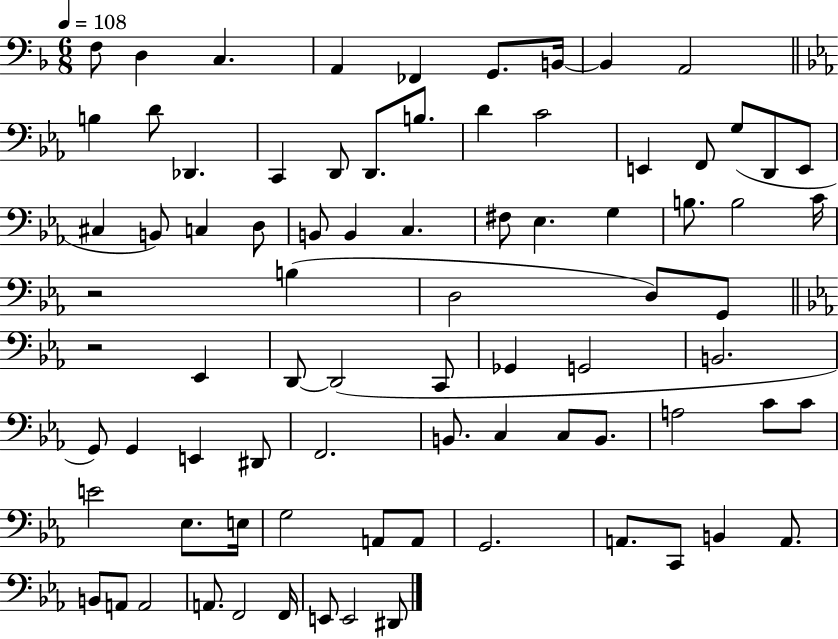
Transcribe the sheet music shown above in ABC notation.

X:1
T:
M:6/8
L:1/8
Q:1/4=108
K:F clef=bass
F, D,2 C,3 | A,,2 _F,,2 G,,3/2 =B,,/2- | =B,,2 A,,4 ||
K:Eb clef=bass
=B,2 D _D,,3 | C,,2 D,, D,,3/2 =B,3/2 | D2 C4 | =E,,2 F,, (G, D,, =E,, |
^C,2 =B,,) =C,2 D, | =B,, =B,,2 C,3 | ^F, E,3 G,2 | =B,3/2 =B,4 C/2 |
z4 (=B,2 | D,4 D,) G,, ||
K:Eb clef=bass
z4 E,,2 | D,,- (D,,4 C,, | _G,,2 =G,,4 | =B,,6 |
G,,) G,,2 =E,,2 ^D,, | F,,6 | =B,,3/2 C,2 C, =B,,3/2 | =A,4 C C |
=E4 _E,3/2 =E,/2 | G,4 =A,, =A,, | G,,6 | =A,,3/2 C,, =B,,2 =A,,3/2 |
=B,, =A,, =A,,4 | =A,,3/2 F,,4 F,,/2 | =E,, =E,,4 ^D,, |]